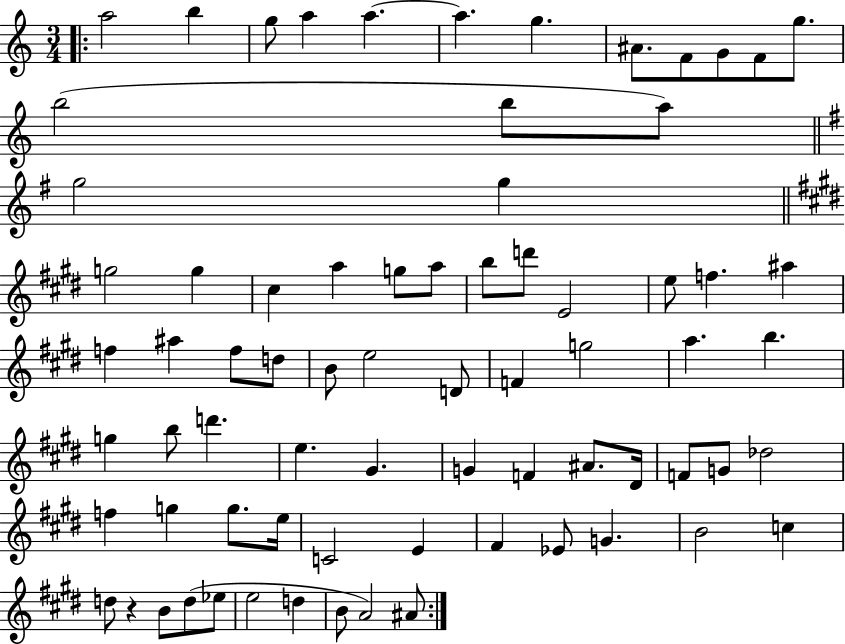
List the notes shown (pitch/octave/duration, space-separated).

A5/h B5/q G5/e A5/q A5/q. A5/q. G5/q. A#4/e. F4/e G4/e F4/e G5/e. B5/h B5/e A5/e G5/h G5/q G5/h G5/q C#5/q A5/q G5/e A5/e B5/e D6/e E4/h E5/e F5/q. A#5/q F5/q A#5/q F5/e D5/e B4/e E5/h D4/e F4/q G5/h A5/q. B5/q. G5/q B5/e D6/q. E5/q. G#4/q. G4/q F4/q A#4/e. D#4/s F4/e G4/e Db5/h F5/q G5/q G5/e. E5/s C4/h E4/q F#4/q Eb4/e G4/q. B4/h C5/q D5/e R/q B4/e D5/e Eb5/e E5/h D5/q B4/e A4/h A#4/e